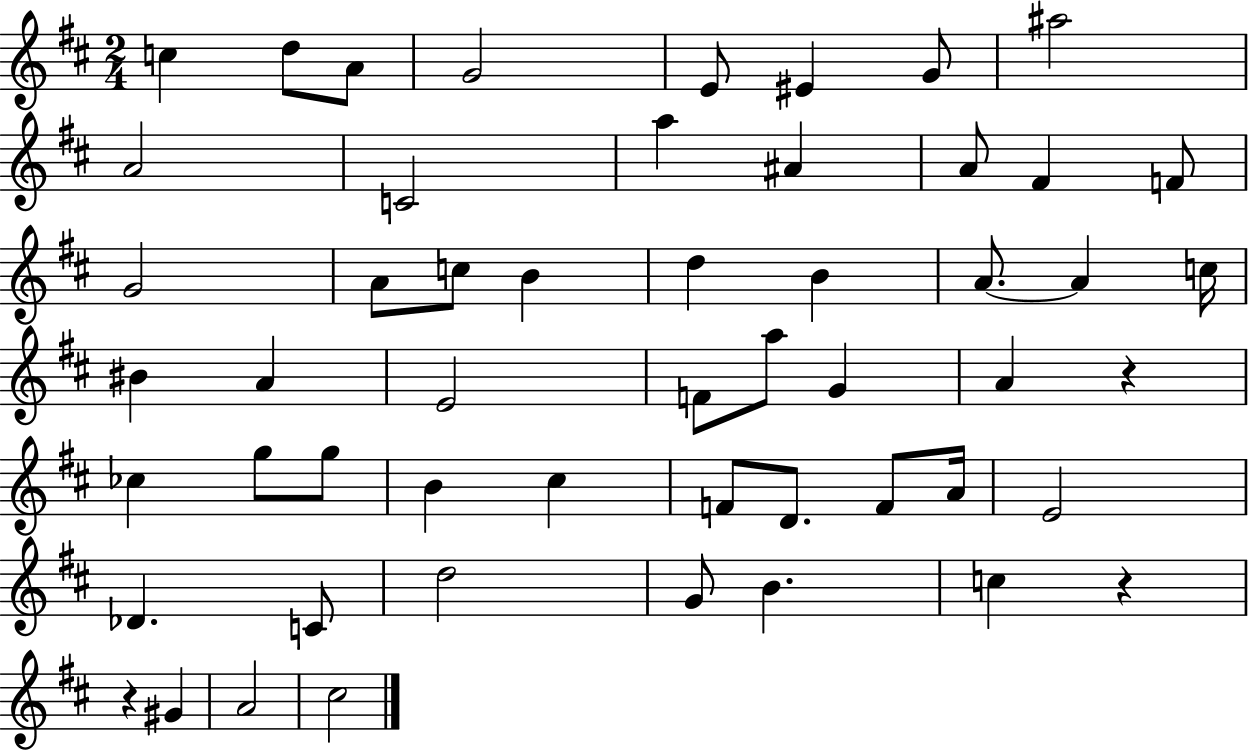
C5/q D5/e A4/e G4/h E4/e E#4/q G4/e A#5/h A4/h C4/h A5/q A#4/q A4/e F#4/q F4/e G4/h A4/e C5/e B4/q D5/q B4/q A4/e. A4/q C5/s B#4/q A4/q E4/h F4/e A5/e G4/q A4/q R/q Cb5/q G5/e G5/e B4/q C#5/q F4/e D4/e. F4/e A4/s E4/h Db4/q. C4/e D5/h G4/e B4/q. C5/q R/q R/q G#4/q A4/h C#5/h